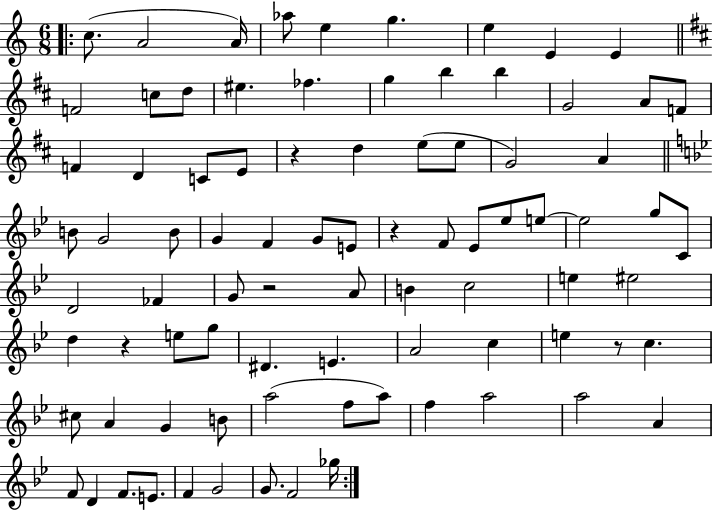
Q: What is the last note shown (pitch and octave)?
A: Gb5